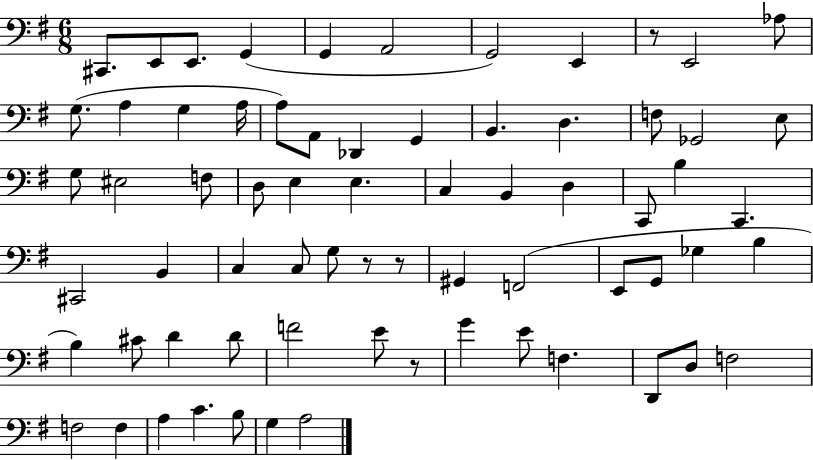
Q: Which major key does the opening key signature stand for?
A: G major